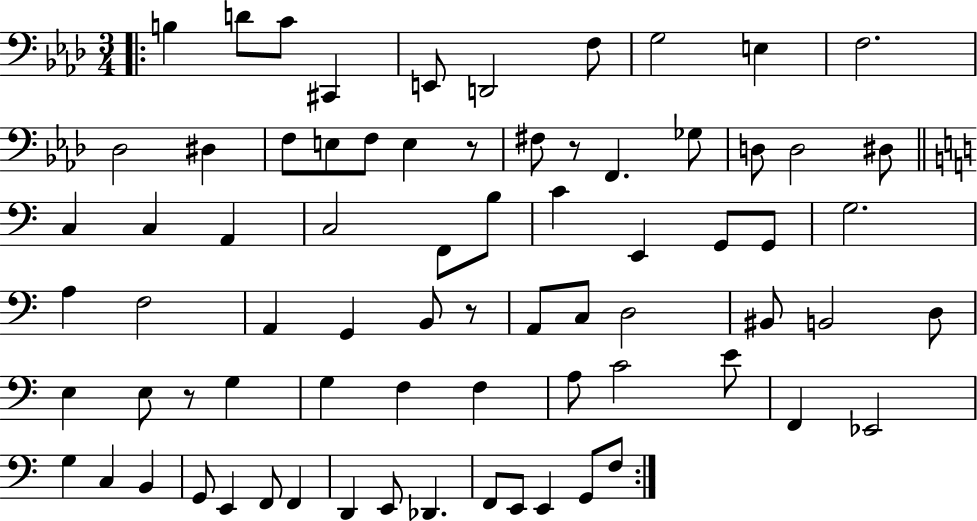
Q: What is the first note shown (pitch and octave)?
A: B3